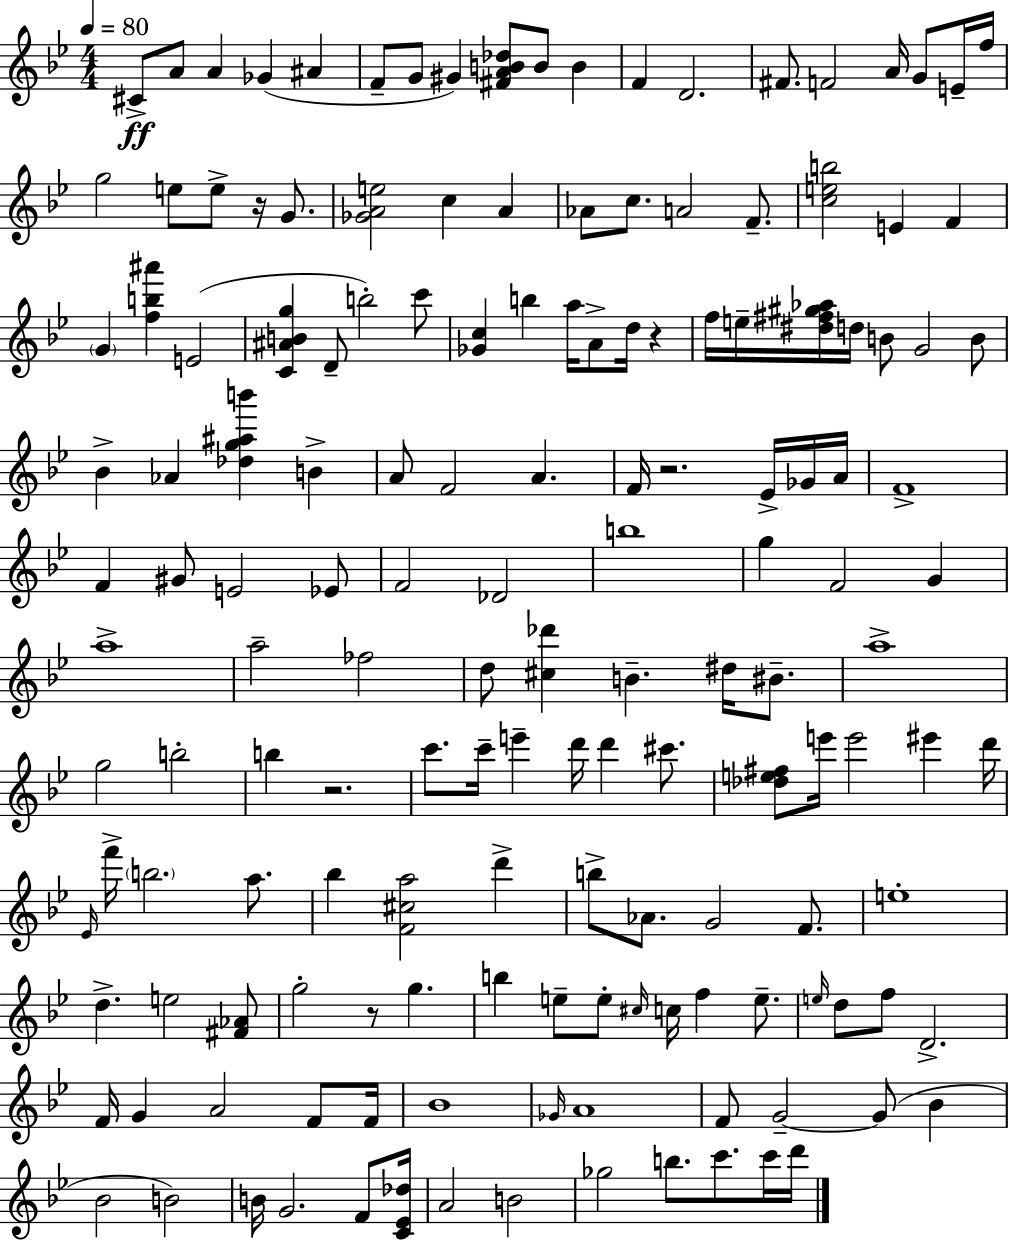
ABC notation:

X:1
T:
M:4/4
L:1/8
Q:1/4=80
K:Bb
!ff!!accent!^C A A2 (_G2 ^A2 | !tenuto!F G ^G2) [^FA=B_d] =B =B2 | F2 D6 | ^F3/2 =F4 A/2 G !tenuto!=E/2 =f/2 |
g4 =e !accent!=e z/2 G3/2 | [_GA=e]4 c2 A2 | _A c3/2 =A4 !tenuto!F3/2 | [c=e=b]4 =E2 F2 |
G2 [f=b^a']2 (=E4 | [C^A=Bg]2 !tenuto!D .=b4) c' | [_Gc]2 =b2 a/2 !accent!A d/2 z2 | f/2 !tenuto!=e/2 [^d^f^g_a]/2 =d/2 =B =G4 =B |
!accent!B2 _A2 [_dg^a=b']2 !accent!=B2 | A F4 A3 | F/2 z6 !accent!E/2 _G/2 A/2 | !accent!F8 |
F2 ^G =E4 _E | F4 _D4 | =b8 | g2 F4 G2 |
!accent!a8 | !tenuto!a4 _f4 | d [^c_d']2 !tenuto!=B3 ^d/2 !tenuto!^B3/2 | !accent!a8 |
g4 .=b4 | =b2 z6 | c'3/2 !tenuto!c'/2 !tenuto!=e'2 d'/2 d'2 ^c'3/2 | [_d=e^f] =e'/2 =e'4 ^e'2 =d'/2 |
{E/2} !accent!f'/2 =b6 a3/2 | b2 [F^ca]4 !accent!d'2 | !accent!=b _A3/2 G4 F3/2 | .=e8 |
!accent!d3 =e4 [^F_A] | .g4 z g3 | =b2 !tenuto!=e .=e {^c/2} =c/2 f2 !tenuto!=e3/2 | {=e/2} d f !accent!D6 |
F/2 G2 A4 F F/2 | B8 | {_G/2} A8 | F !tenuto!G4- (G B2 |
B4 =B4) | =B/2 G6 F [CE_d]/2 | A4 =B4 | _g4 =b3/2 c'3/2 c'/2 d'/2 |]